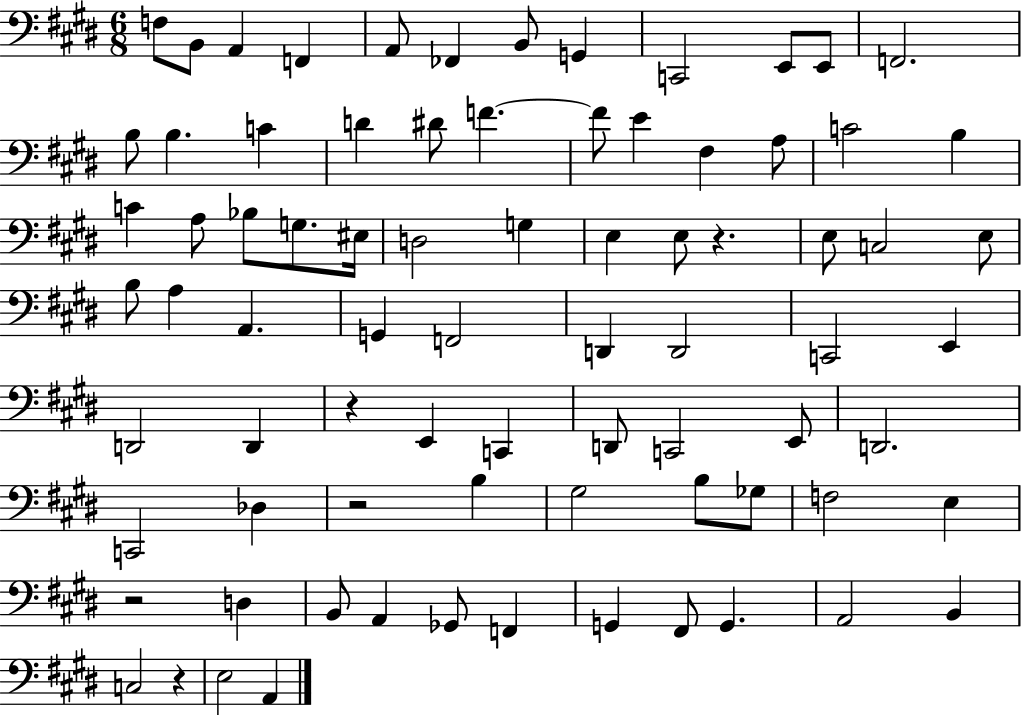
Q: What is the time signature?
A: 6/8